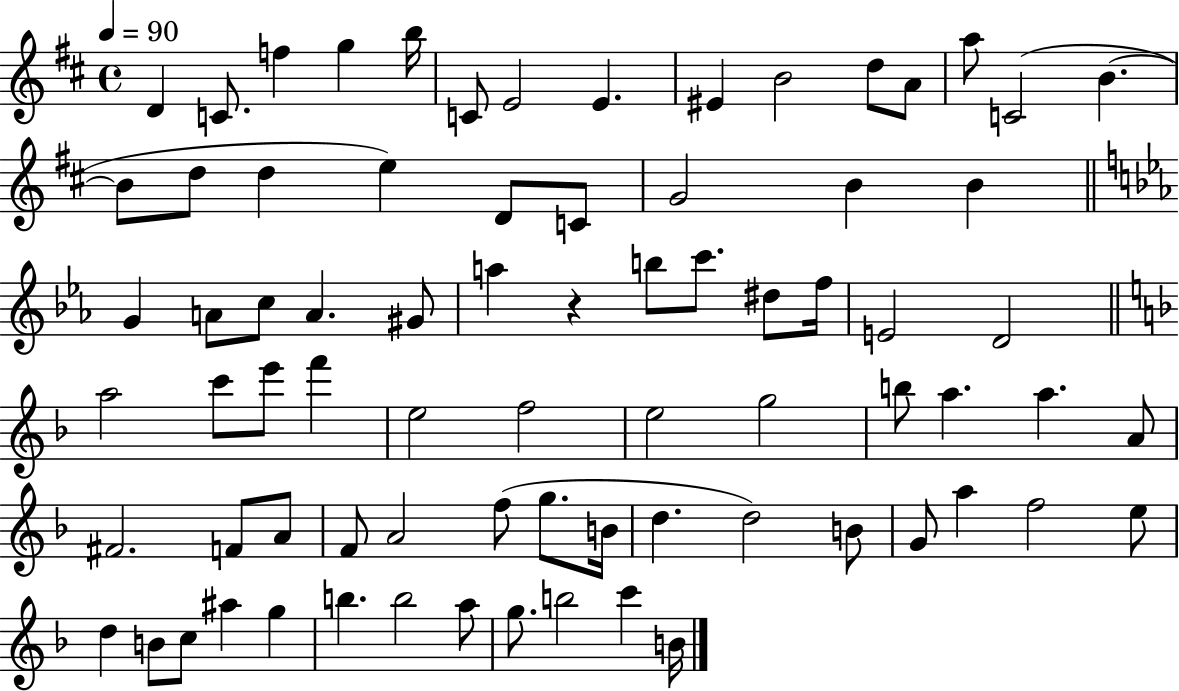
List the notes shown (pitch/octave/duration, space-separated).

D4/q C4/e. F5/q G5/q B5/s C4/e E4/h E4/q. E#4/q B4/h D5/e A4/e A5/e C4/h B4/q. B4/e D5/e D5/q E5/q D4/e C4/e G4/h B4/q B4/q G4/q A4/e C5/e A4/q. G#4/e A5/q R/q B5/e C6/e. D#5/e F5/s E4/h D4/h A5/h C6/e E6/e F6/q E5/h F5/h E5/h G5/h B5/e A5/q. A5/q. A4/e F#4/h. F4/e A4/e F4/e A4/h F5/e G5/e. B4/s D5/q. D5/h B4/e G4/e A5/q F5/h E5/e D5/q B4/e C5/e A#5/q G5/q B5/q. B5/h A5/e G5/e. B5/h C6/q B4/s